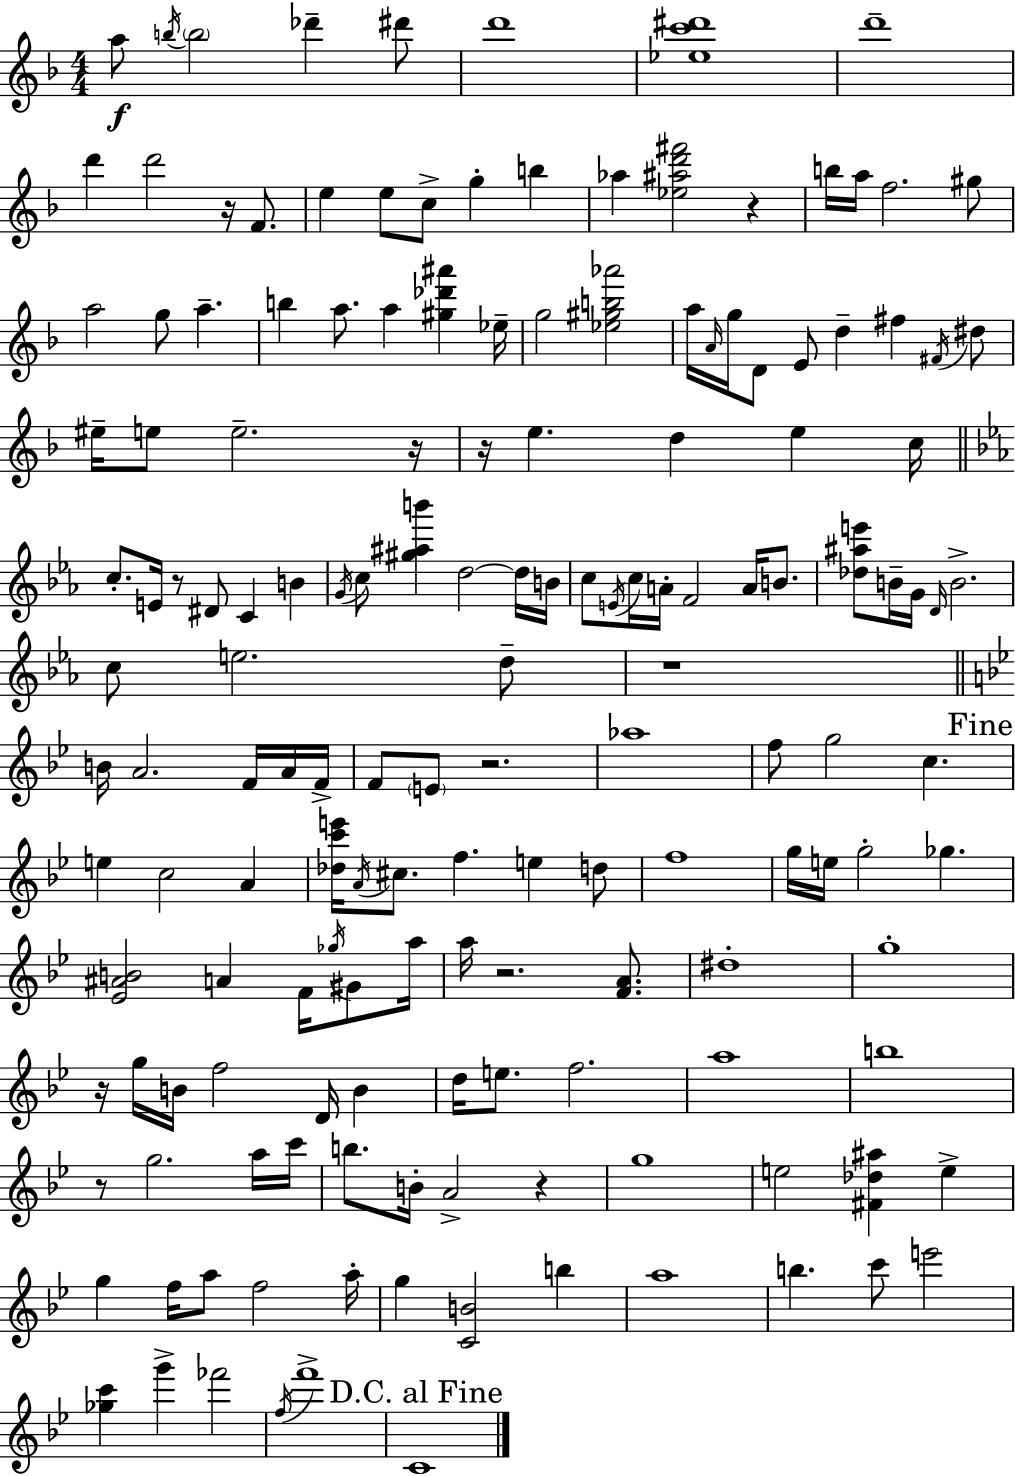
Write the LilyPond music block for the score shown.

{
  \clef treble
  \numericTimeSignature
  \time 4/4
  \key f \major
  a''8\f \acciaccatura { b''16 } \parenthesize b''2 des'''4-- dis'''8 | d'''1 | <ees'' c''' dis'''>1 | d'''1-- | \break d'''4 d'''2 r16 f'8. | e''4 e''8 c''8-> g''4-. b''4 | aes''4 <ees'' ais'' d''' fis'''>2 r4 | b''16 a''16 f''2. gis''8 | \break a''2 g''8 a''4.-- | b''4 a''8. a''4 <gis'' des''' ais'''>4 ees''16-- | g''2 <ees'' gis'' b'' aes'''>2 | a''16 \grace { a'16 } g''16 d'8 e'8 d''4-- fis''4 \acciaccatura { fis'16 } dis''8 | \break eis''16-- e''8 e''2.-- r16 | r16 e''4. d''4 e''4 c''16 | \bar "||" \break \key ees \major c''8.-. e'16 r8 dis'8 c'4 b'4 | \acciaccatura { g'16 } c''8 <gis'' ais'' b'''>4 d''2~ d''16 b'16 | c''8 \acciaccatura { e'16 } c''16 a'16-. f'2 a'16 b'8. | <des'' ais'' e'''>8 b'16-- g'16 \grace { d'16 } b'2.-> | \break c''8 e''2. d''8-- | r1 | \bar "||" \break \key bes \major b'16 a'2. f'16 a'16 f'16-> | f'8 \parenthesize e'8 r2. | aes''1 | f''8 g''2 c''4. | \break \once \override Score.RehearsalMark.break-visibility = #begin-of-line-invisible \once \override Score.RehearsalMark.self-alignment-X = #RIGHT \mark "Fine" e''4 c''2 a'4 | <des'' c''' e'''>16 \acciaccatura { a'16 } cis''8. f''4. e''4 d''8 | f''1 | g''16 e''16 g''2-. ges''4. | \break <ees' ais' b'>2 a'4 f'16 \acciaccatura { ges''16 } gis'8 a''16 | a''16 r2. <f' a'>8. | dis''1-. | g''1-. | \break r16 g''16 b'16 f''2 d'16 b'4 | d''16 e''8. f''2. | a''1 | b''1 | \break r8 g''2. a''16 c'''16 | b''8. b'16-. a'2-> r4 | g''1 | e''2 <fis' des'' ais''>4 e''4-> | \break g''4 f''16 a''8 f''2 a''16-. | g''4 <c' b'>2 b''4 | a''1 | b''4. c'''8 e'''2 | \break <ges'' c'''>4 g'''4-> fes'''2 | \acciaccatura { f''16 } f'''1-> | c'1 | \once \override Score.RehearsalMark.break-visibility = #begin-of-line-invisible \once \override Score.RehearsalMark.self-alignment-X = #RIGHT \mark "D.C. al Fine" \bar "|."
}